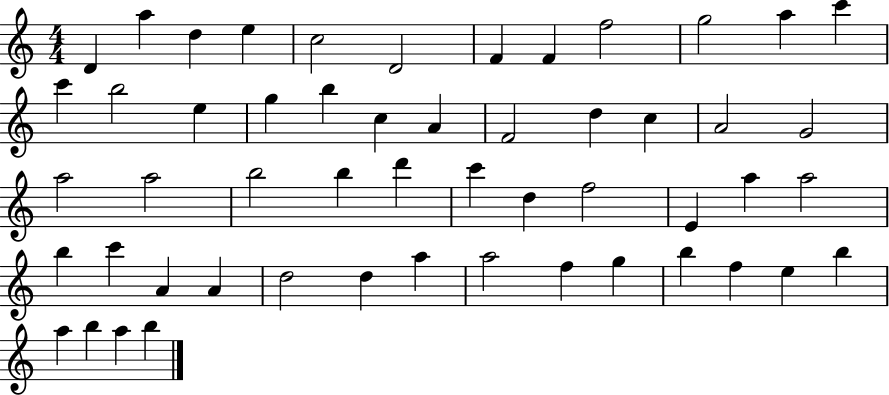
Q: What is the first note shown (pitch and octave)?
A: D4